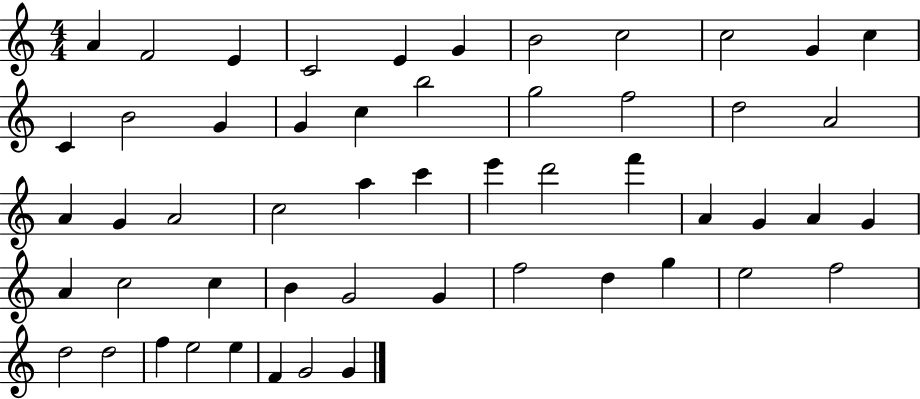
{
  \clef treble
  \numericTimeSignature
  \time 4/4
  \key c \major
  a'4 f'2 e'4 | c'2 e'4 g'4 | b'2 c''2 | c''2 g'4 c''4 | \break c'4 b'2 g'4 | g'4 c''4 b''2 | g''2 f''2 | d''2 a'2 | \break a'4 g'4 a'2 | c''2 a''4 c'''4 | e'''4 d'''2 f'''4 | a'4 g'4 a'4 g'4 | \break a'4 c''2 c''4 | b'4 g'2 g'4 | f''2 d''4 g''4 | e''2 f''2 | \break d''2 d''2 | f''4 e''2 e''4 | f'4 g'2 g'4 | \bar "|."
}